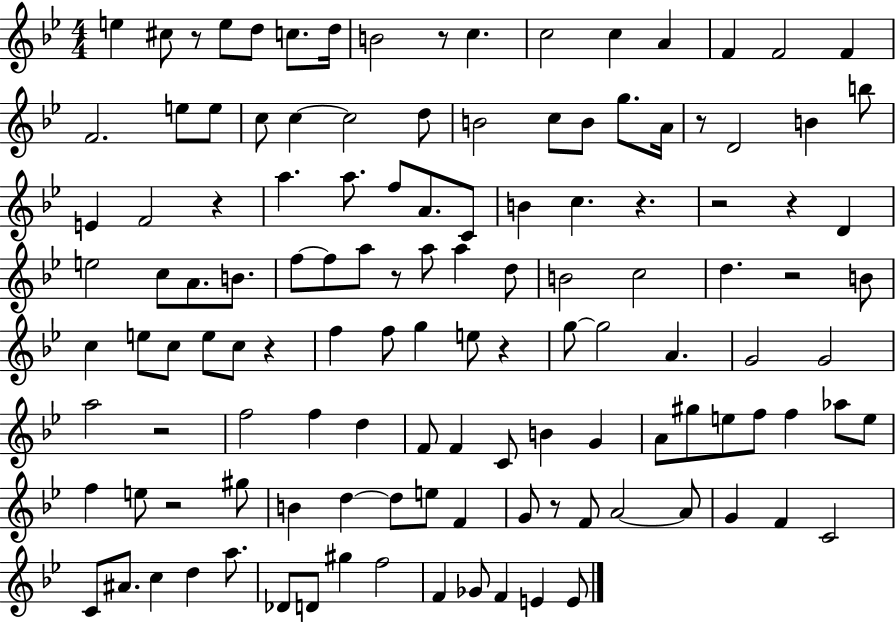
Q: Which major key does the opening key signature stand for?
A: Bb major